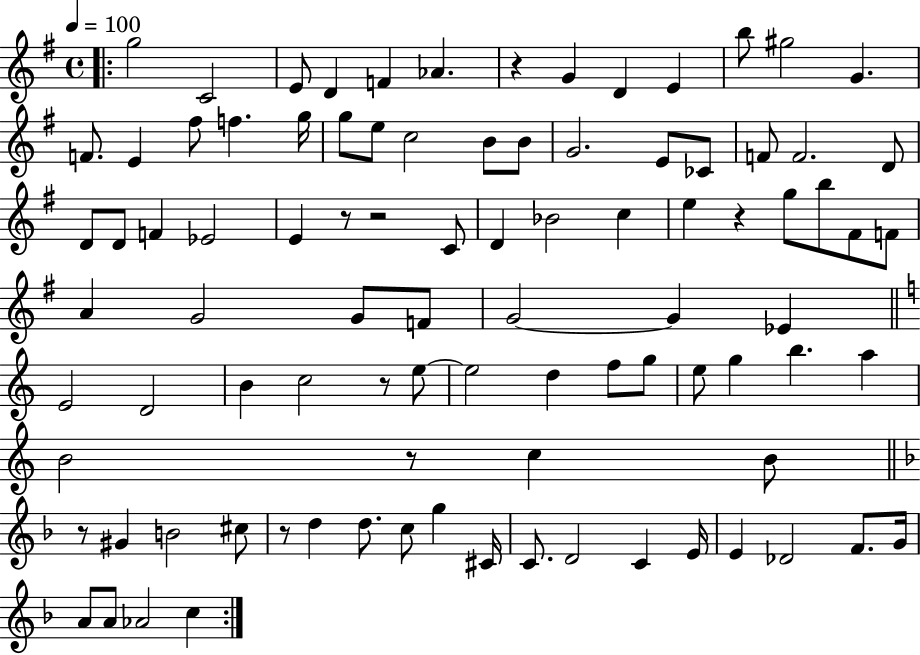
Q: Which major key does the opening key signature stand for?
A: G major